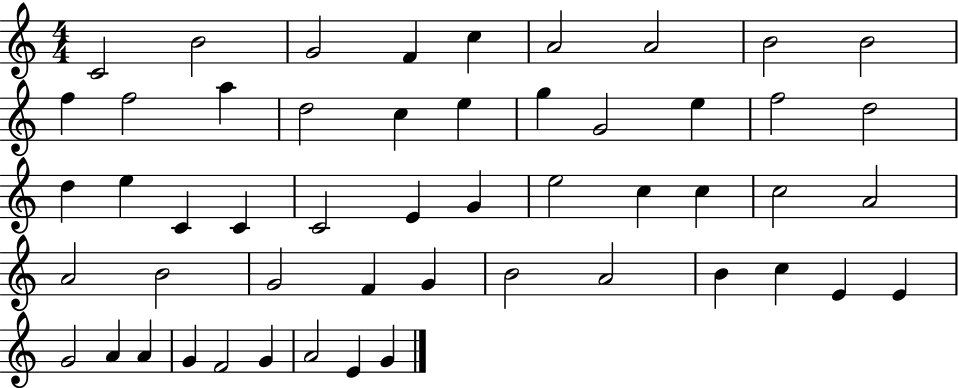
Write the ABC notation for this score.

X:1
T:
M:4/4
L:1/8
K:C
C4 B4 | G4 F2 c2 | A4 A4 | B4 B4 |
f2 f4 a2 | d4 c2 e2 | g2 G4 e2 | f4 d4 |
d2 e2 C2 C2 | C4 E2 G2 | e4 c2 c2 | c4 A4 |
A4 B4 | G4 F2 G2 | B4 A4 | B2 c2 E2 E2 |
G4 A2 A2 | G2 F4 G2 | A4 E2 G2 |]